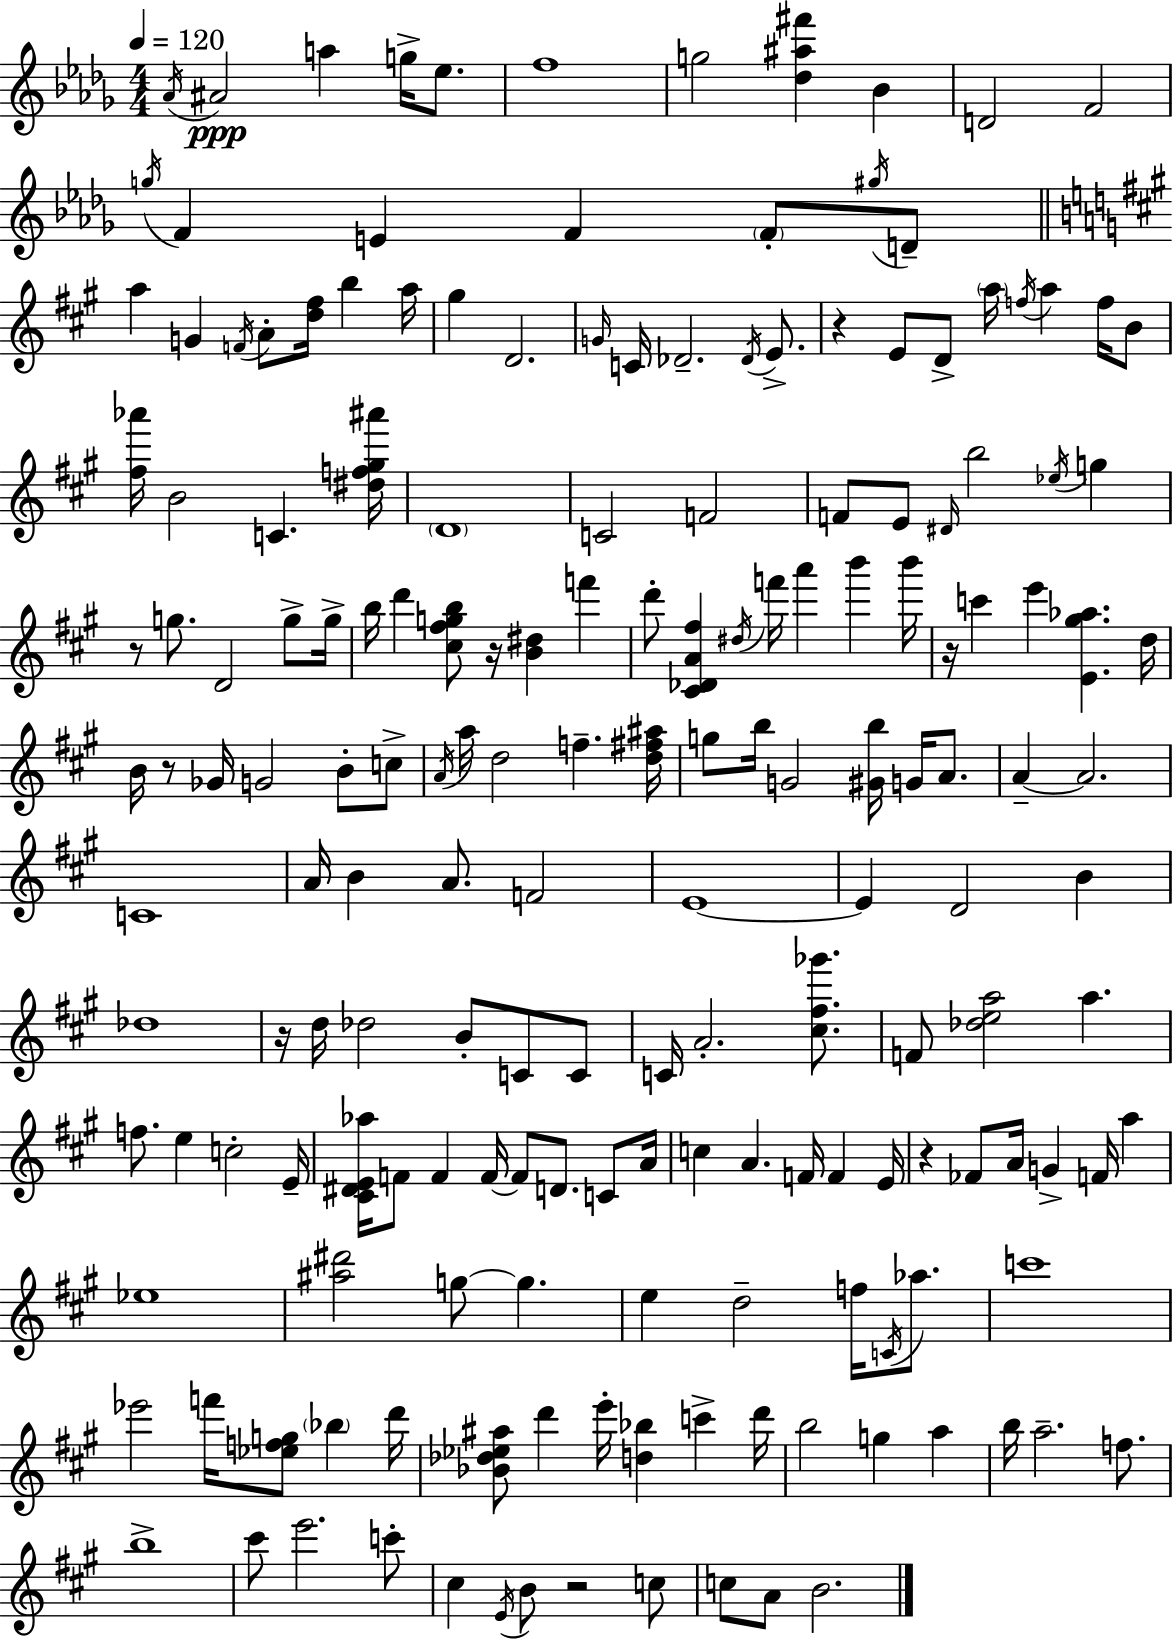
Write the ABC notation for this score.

X:1
T:
M:4/4
L:1/8
Q:1/4=120
K:Bbm
{/A/2} !ppp!^A4 =a2 !accent!=g/2 e3/2 | f8 | =g4 [d^a^f']2 B2 | =D4 F4 |
{/=g/2} F2 =E2 F2 .F {/^g/2} !tenuto!=D ||
K:A
a2 =G2 {/=F/2} .A [d^f]/2 b2 a/2 | g2 D6 | {=G/2} =C/2 !tenuto!_D6 {/_D/2} !accent!E3/2 | z2 E !accent!D a/2 {/=f/2} a2 =f/2 B |
[f_a']/2 B4 =C3 [^d=fg^a']/2 | D8 | =C4 =F4 | =F E {^D/2} b4 {/_e/2} =g2 |
z =g3/2 D4 !accent!=g !accent!=g/2 | b/2 d'2 [cf=gb] z/2 [B^d]2 =f'2 | .d' [C_DAf]2 {/^d/2} =f'/2 a'2 b'2 b'/2 | z/2 =c'2 e'2 [Eg_a]3 d/2 |
B/2 z _G/2 =G4 .B !accent!=c | {/A/2} a/2 d4 !tenuto!=f3 [d^f^a]/2 | =g b/2 =G4 [^Gb]/2 =G/2 A3/2 | !tenuto!A2- A6 |
=C8 | A/2 B2 A3/2 =F4 | E8- | E2 D4 B2 |
_d8 | z/2 d/2 _d4 .B =C =C | =C/2 .A6 [^cf_g']3/2 | =F [_dea]4 a3 |
=f3/2 e2 .=c4 !tenuto!E/2 | [C^DE_a]/2 =F =F2 =F/2- =F =D3/2 =C =A/2 | =c2 A3 =F/2 =F2 E/2 | z2 _F A/2 !accent!=G2 =F/2 a2 |
_e8 | [^a^d']4 =g- =g3 | e2 !tenuto!d4 =f/2 {/=C/2} _a3/2 | =c'8 |
_e'4 =f'/2 [_e=f=g] _b2 d'/2 | [_B_d_e^a] =d'2 .=e'/2 [=d_b]2 !accent!=c'2 =d'/2 | b4 =g2 a2 | b/2 !tenuto!a6 =f3/2 |
!accent!b8 | c' e'6 .=c' | c2 {/E/2} B z4 =c | =c A B6 |]